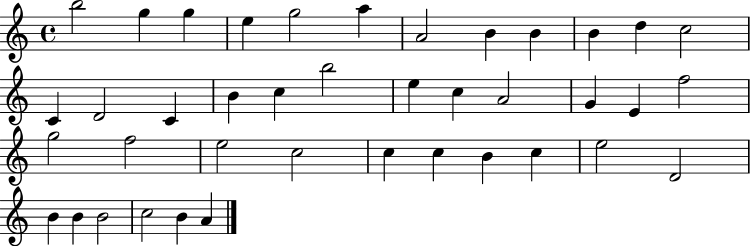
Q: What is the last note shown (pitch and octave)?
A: A4